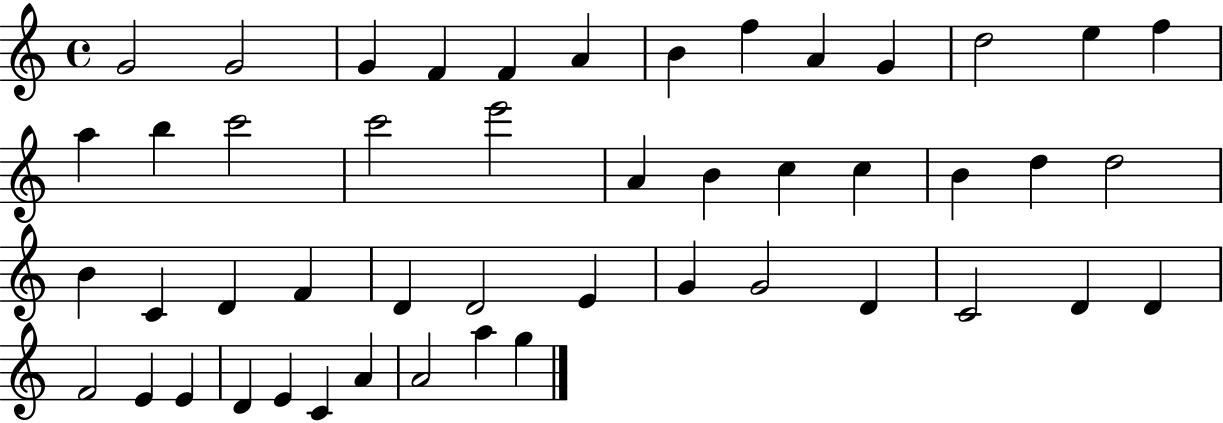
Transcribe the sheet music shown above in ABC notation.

X:1
T:
M:C
L:1/8
K:C
G4 G4 | G2 F2 F2 A2 | B2 f2 A2 G2 | d4 e2 f2 |
a2 b2 c'4 | c'4 e'4 | A2 B2 c2 c2 | B2 d2 d4 |
B2 C2 D2 F2 | D2 D4 E2 | G2 G4 D2 | C4 D2 D2 |
F4 E2 E2 | D2 E2 C2 A2 | A4 a2 g2 |]